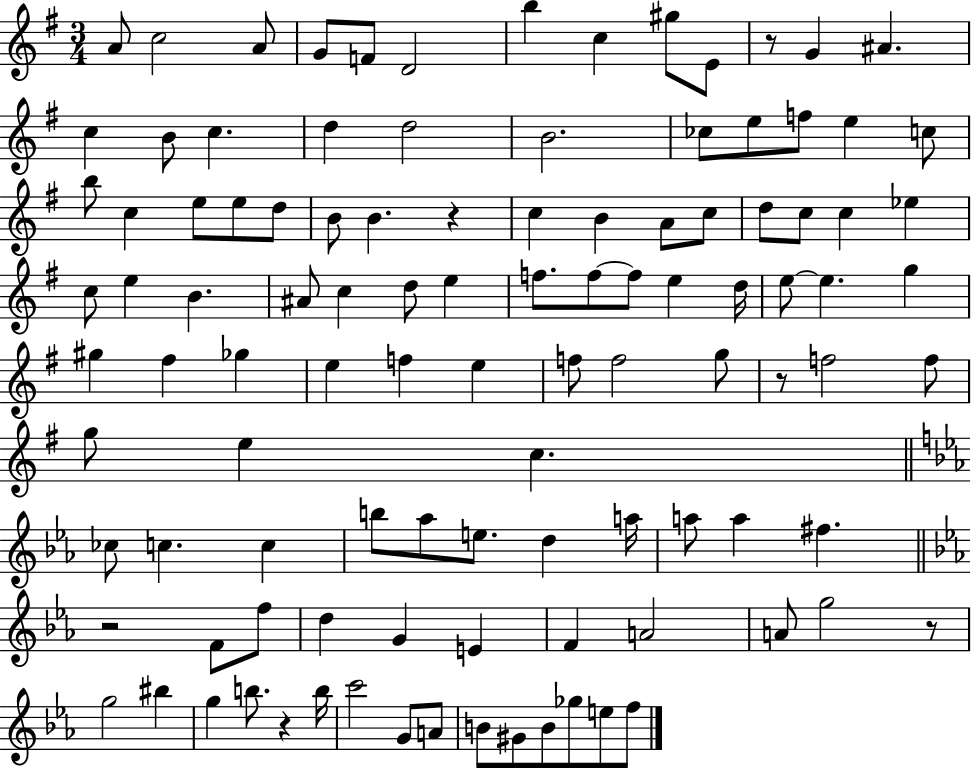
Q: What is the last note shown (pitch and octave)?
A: F5